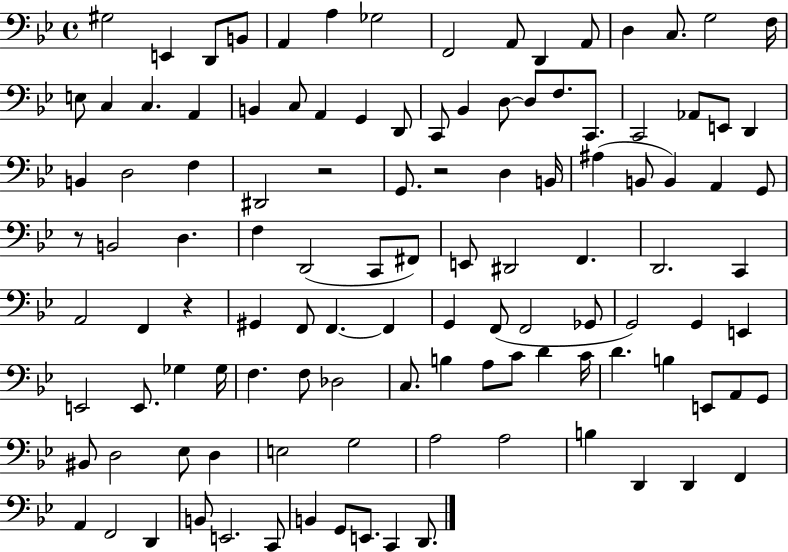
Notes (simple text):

G#3/h E2/q D2/e B2/e A2/q A3/q Gb3/h F2/h A2/e D2/q A2/e D3/q C3/e. G3/h F3/s E3/e C3/q C3/q. A2/q B2/q C3/e A2/q G2/q D2/e C2/e Bb2/q D3/e D3/e F3/e. C2/e. C2/h Ab2/e E2/e D2/q B2/q D3/h F3/q D#2/h R/h G2/e. R/h D3/q B2/s A#3/q B2/e B2/q A2/q G2/e R/e B2/h D3/q. F3/q D2/h C2/e F#2/e E2/e D#2/h F2/q. D2/h. C2/q A2/h F2/q R/q G#2/q F2/e F2/q. F2/q G2/q F2/e F2/h Gb2/e G2/h G2/q E2/q E2/h E2/e. Gb3/q Gb3/s F3/q. F3/e Db3/h C3/e. B3/q A3/e C4/e D4/q C4/s D4/q. B3/q E2/e A2/e G2/e B#2/e D3/h Eb3/e D3/q E3/h G3/h A3/h A3/h B3/q D2/q D2/q F2/q A2/q F2/h D2/q B2/e E2/h. C2/e B2/q G2/e E2/e. C2/q D2/e.